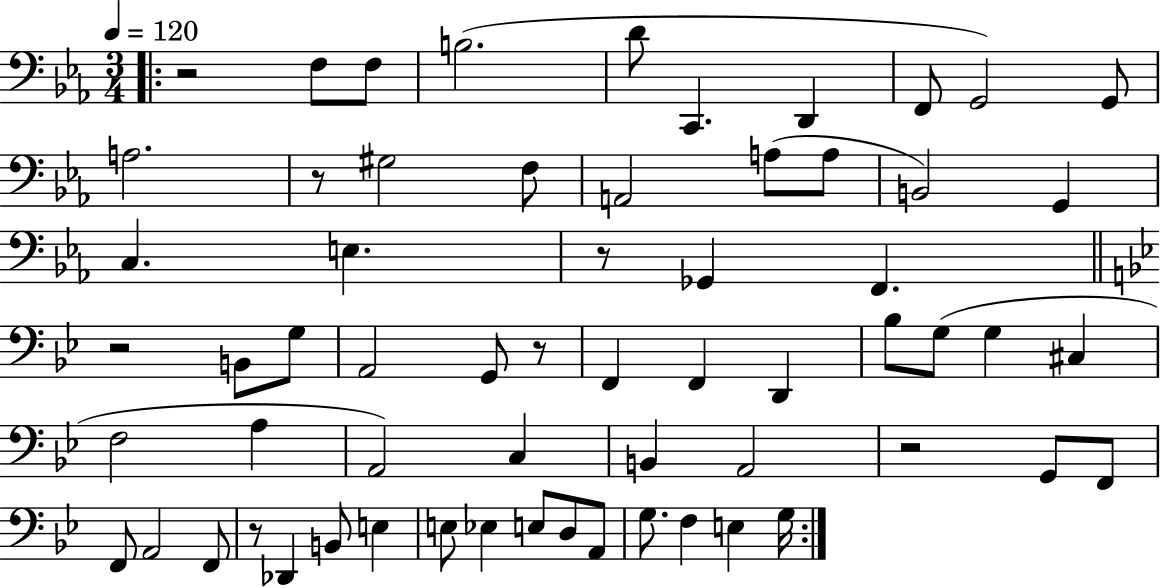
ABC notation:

X:1
T:
M:3/4
L:1/8
Q:1/4=120
K:Eb clef=bass
|: z4 F, F, | (=B,6 | D C,,3 D,,2 | F,, G,,4) G,, |
=A,6 | z ^G,4 F, | =A,,4 (=A, =A, | =B,,4) G,,2 |
C,3 =E,3 | z _G,,2 F,,3 ||
K:Bb clef=bass
z4 =B,, G, | A,,4 G,, z | F,,2 F,,2 D,,2 | B, (G, G,2 ^C,2 |
F,4 A,2 | A,,4) C,2 | =B,,2 A,,4 | z4 G,, F,, |
F,, A,,4 F,, | z _D,,2 =B,, =E,2 | =E, _E,2 =E, D, A,, | G,3/2 F,2 =E,2 G,/2 :|